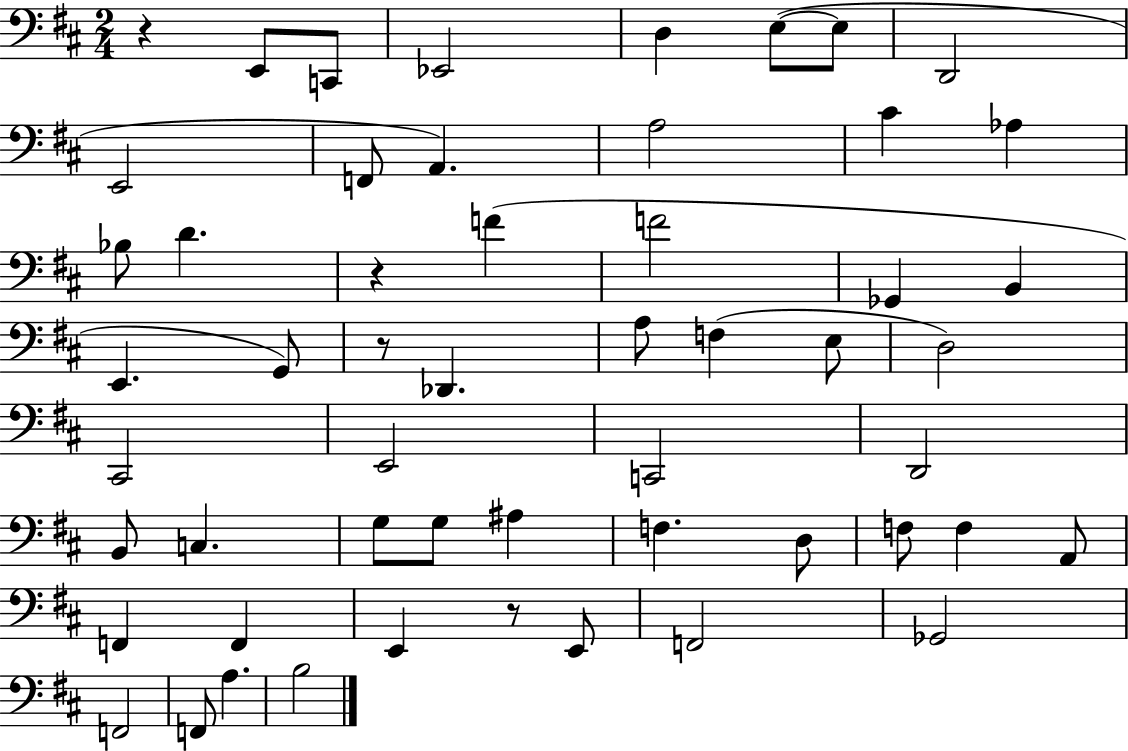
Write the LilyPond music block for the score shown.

{
  \clef bass
  \numericTimeSignature
  \time 2/4
  \key d \major
  r4 e,8 c,8 | ees,2 | d4 e8~( e8 | d,2 | \break e,2 | f,8 a,4.) | a2 | cis'4 aes4 | \break bes8 d'4. | r4 f'4( | f'2 | ges,4 b,4 | \break e,4. g,8) | r8 des,4. | a8 f4( e8 | d2) | \break cis,2 | e,2 | c,2 | d,2 | \break b,8 c4. | g8 g8 ais4 | f4. d8 | f8 f4 a,8 | \break f,4 f,4 | e,4 r8 e,8 | f,2 | ges,2 | \break f,2 | f,8 a4. | b2 | \bar "|."
}